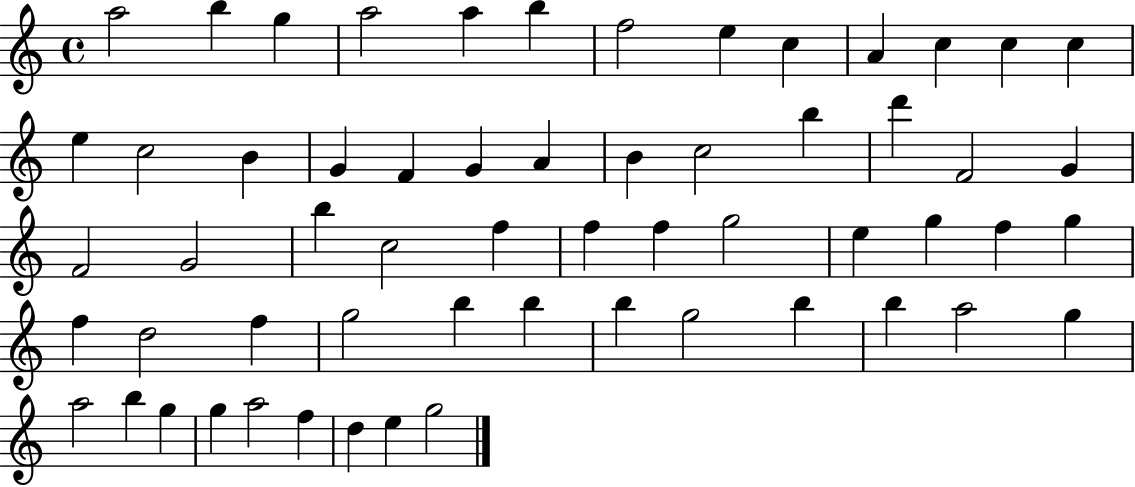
{
  \clef treble
  \time 4/4
  \defaultTimeSignature
  \key c \major
  a''2 b''4 g''4 | a''2 a''4 b''4 | f''2 e''4 c''4 | a'4 c''4 c''4 c''4 | \break e''4 c''2 b'4 | g'4 f'4 g'4 a'4 | b'4 c''2 b''4 | d'''4 f'2 g'4 | \break f'2 g'2 | b''4 c''2 f''4 | f''4 f''4 g''2 | e''4 g''4 f''4 g''4 | \break f''4 d''2 f''4 | g''2 b''4 b''4 | b''4 g''2 b''4 | b''4 a''2 g''4 | \break a''2 b''4 g''4 | g''4 a''2 f''4 | d''4 e''4 g''2 | \bar "|."
}